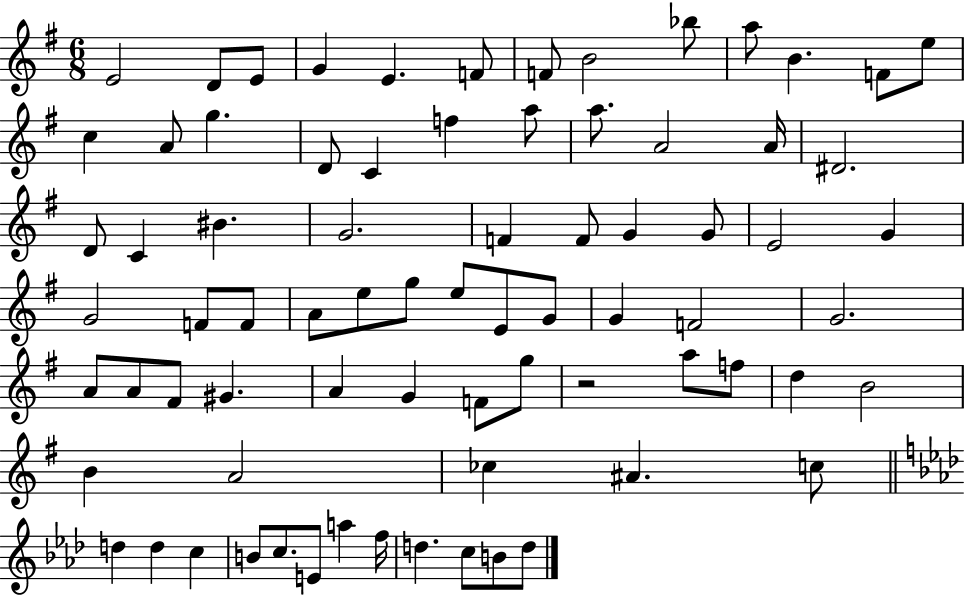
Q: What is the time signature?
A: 6/8